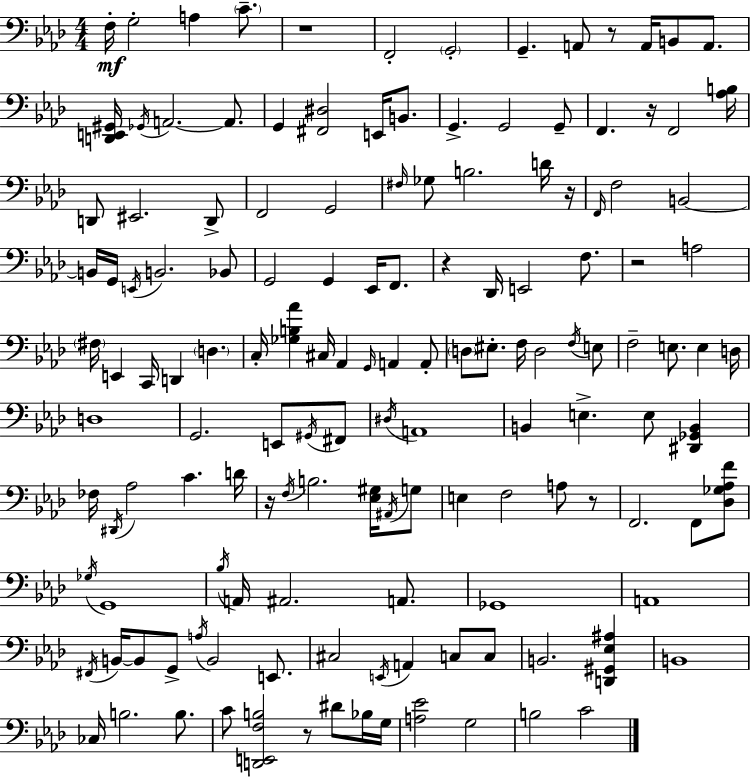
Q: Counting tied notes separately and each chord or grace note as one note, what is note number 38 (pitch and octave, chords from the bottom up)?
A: B2